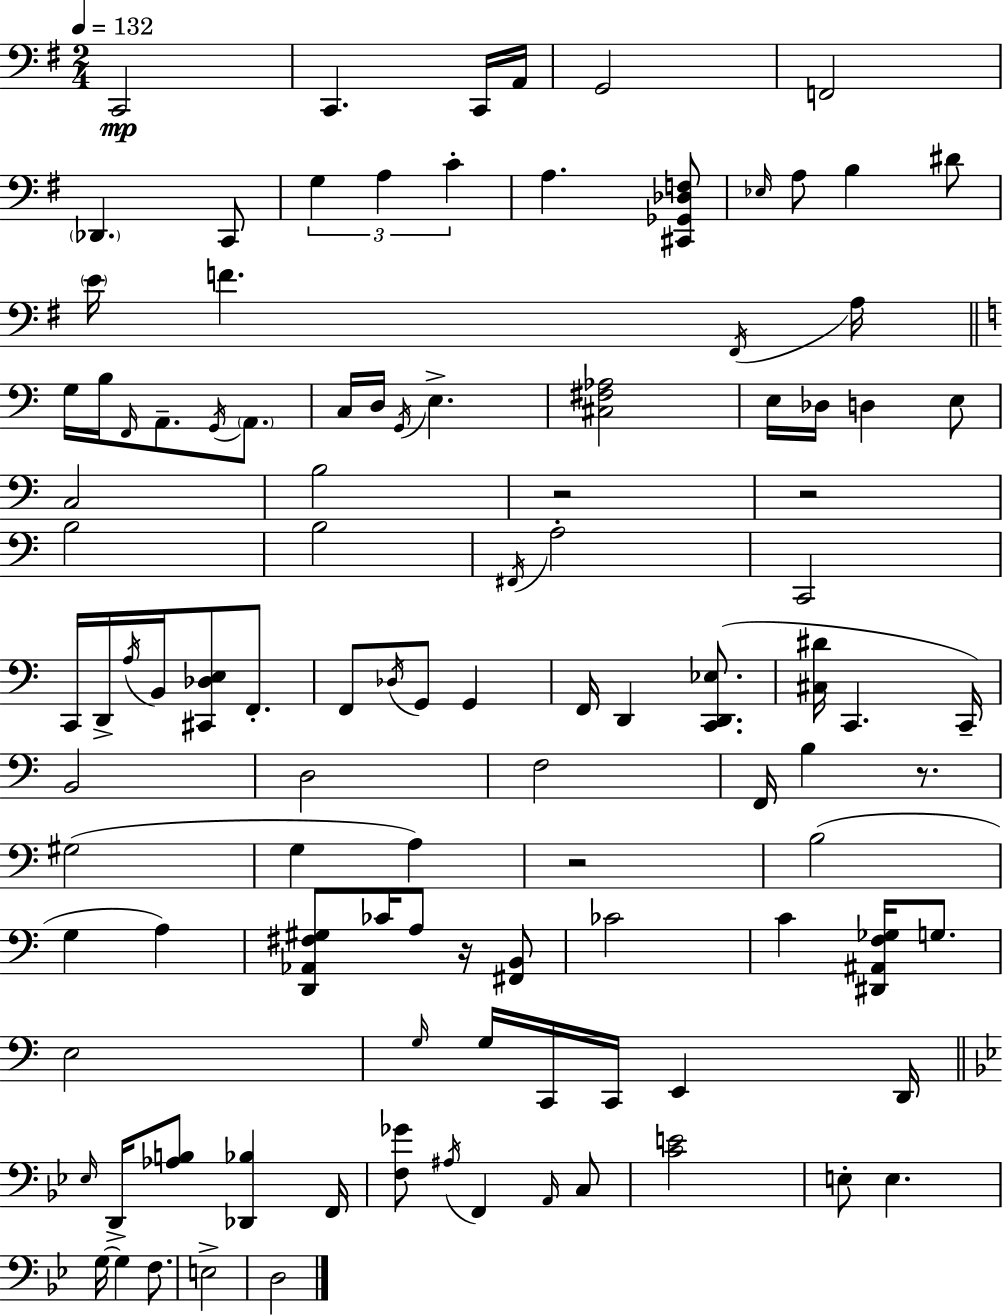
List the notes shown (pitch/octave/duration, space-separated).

C2/h C2/q. C2/s A2/s G2/h F2/h Db2/q. C2/e 3(G3/q A3/q C4/q) A3/q. [C#2,Gb2,Db3,F3]/e {Eb3/s} A3/e B3/q D#4/e E4/s F4/q. {F#2/s} A3/s G3/s B3/s {F2/s} A2/e. {G2/s} A2/e. C3/s D3/s {G2/s} E3/q. [C#3,F#3,Ab3]/h E3/s Db3/s D3/q E3/e C3/h B3/h R/h R/h B3/h B3/h {F#2/s} A3/h C2/h C2/s D2/s {A3/s} B2/s [C#2,Db3,E3]/e F2/e. F2/e {Db3/s} G2/e G2/q F2/s D2/q [C2,D2,Eb3]/e. [C#3,D#4]/s C2/q. C2/s B2/h D3/h F3/h F2/s B3/q R/e. G#3/h G3/q A3/q R/h B3/h G3/q A3/q [D2,Ab2,F#3,G#3]/e Cb4/s A3/e R/s [F#2,B2]/e Cb4/h C4/q [D#2,A#2,F3,Gb3]/s G3/e. E3/h {G3/s} G3/s C2/s C2/s E2/q D2/s {Eb3/s} D2/s [Ab3,B3]/e [Db2,Bb3]/q F2/s [F3,Gb4]/e {A#3/s} F2/q {A2/s} C3/e [C4,E4]/h E3/e E3/q. G3/s G3/q F3/e. E3/h D3/h